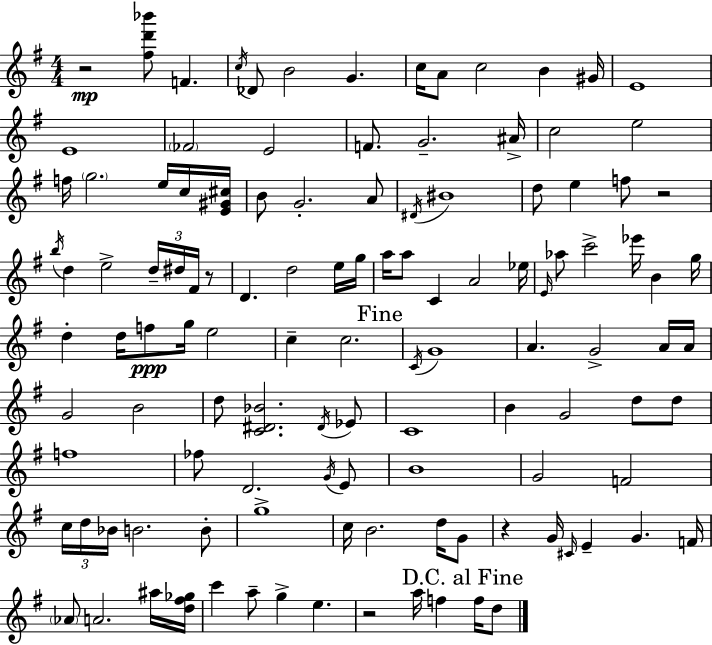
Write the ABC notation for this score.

X:1
T:
M:4/4
L:1/8
K:Em
!mp!z4 [fd'_b'] =F3 | {/c/2} _D B4 G3 | c/2 A c4 B2 ^G/2 | E8 |
E8 | _F4 E4 | =F3/2 !tenuto!G6 !accent!^A/2 | c4 e4 |
=f/2 g6 e/2 c/2 [E^G^c]/2 | B .G6 A | {/^D/2} ^B8 | d e2 =f z4 |
{/b/2} d2 !accent!e4 (3!tenuto!d/2 ^d/2 F/2 z | D3 d4 e/2 g/2 | a/2 a C2 A4 _e/2 | {E/2} _a !accent!c'4 _e'/2 B2 g/2 |
.d2 d/2 !ppp!=f g/2 e4 | !tenuto!c2 c6 "^Fine"| {/C/2} G8 | A3 !accent!G4 A/2 A/2 |
G4 B4 | d [C^D_B]6 {/^D/2} _E | C8 | B2 G4 d d |
=f8 | _f D6 {/G/2} E | B8 | G4 =F4 |
(3c/2 d/2 _B/2 =B6 .=B | !accent!g8 | c/2 B6 d/2 G | z2 G/2 {^C/2} !tenuto!E2 G3 =F/2 |
_A =A6 ^a/2 [df_g]/2 | c'2 !tenuto!a !accent!g2 e3 | z4 a/2 =f2 =f/2 d "^D.C. al Fine"|]